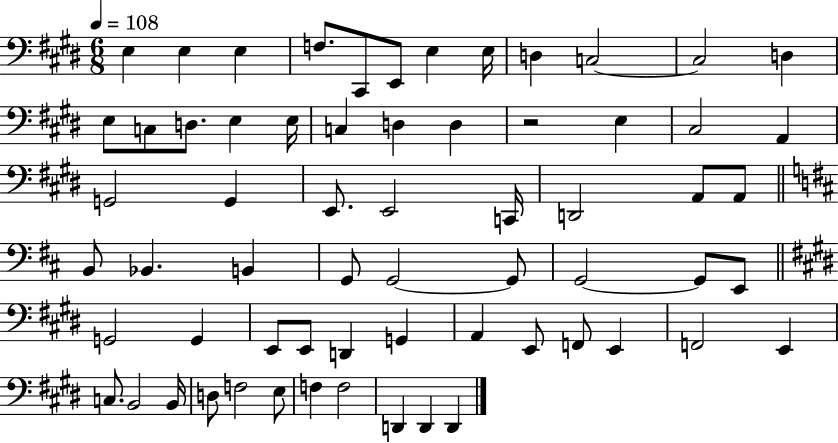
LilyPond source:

{
  \clef bass
  \numericTimeSignature
  \time 6/8
  \key e \major
  \tempo 4 = 108
  e4 e4 e4 | f8. cis,8 e,8 e4 e16 | d4 c2~ | c2 d4 | \break e8 c8 d8. e4 e16 | c4 d4 d4 | r2 e4 | cis2 a,4 | \break g,2 g,4 | e,8. e,2 c,16 | d,2 a,8 a,8 | \bar "||" \break \key b \minor b,8 bes,4. b,4 | g,8 g,2~ g,8 | g,2~ g,8 e,8 | \bar "||" \break \key e \major g,2 g,4 | e,8 e,8 d,4 g,4 | a,4 e,8 f,8 e,4 | f,2 e,4 | \break c8. b,2 b,16 | d8 f2 e8 | f4 f2 | d,4 d,4 d,4 | \break \bar "|."
}